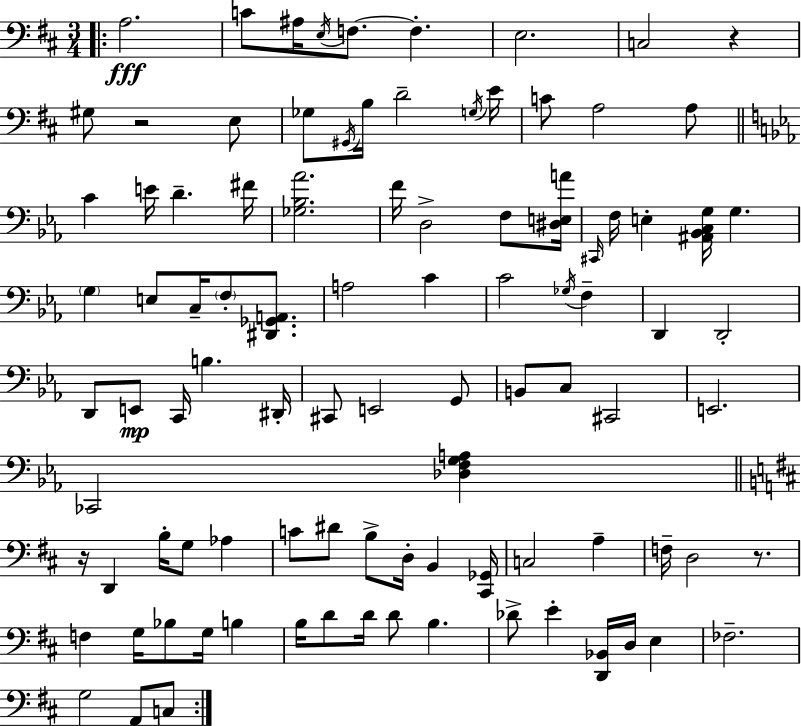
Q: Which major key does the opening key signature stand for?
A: D major